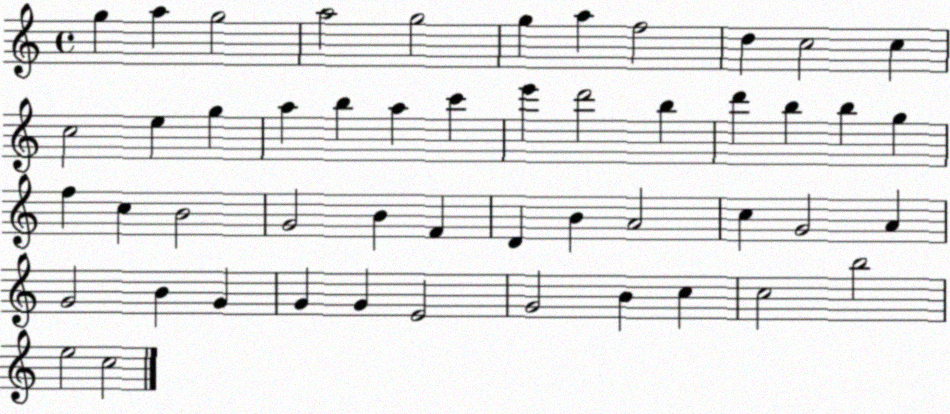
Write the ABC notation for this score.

X:1
T:
M:C
L:1/8
K:C
g2 a2 g4 | a4 g4 | g2 a2 f4 | d2 c4 c2 |
c4 e2 g2 | a2 b2 a2 c'2 | e'2 d'4 b2 | d'2 b2 b2 g2 |
f2 c2 B4 | G4 B2 F2 | D2 B2 A4 | c2 G4 A2 |
G4 B2 G2 | G2 G2 E4 | G4 B2 c2 | c4 b4 |
e4 c4 |]